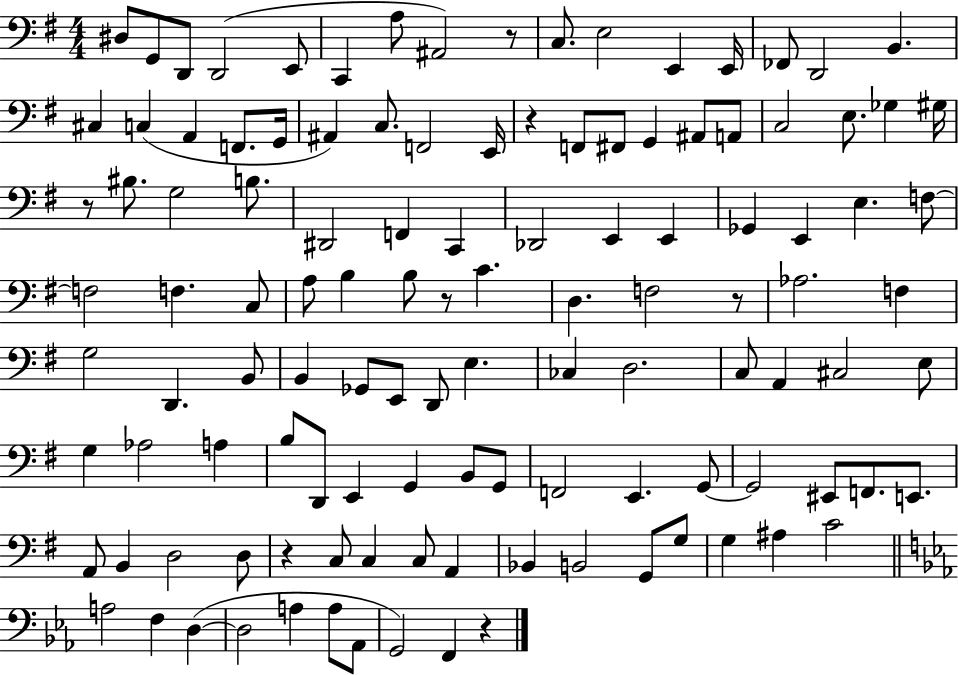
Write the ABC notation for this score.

X:1
T:
M:4/4
L:1/8
K:G clef=bass
^D, G,, =D,, (=D,,4 E,, | C,,2 A, ^A,,4) z | C,3/2 E,4 E,,2 E,,/2 | _F,, D,,4 B,,3 |
^C,2 (=C,2 A,,2 =F,,3/2 G,,/2 | ^A,,2) C,3/2 =F,,4 E,,/2 | z2 =F,, ^F,, G,,2 ^A,, =A,, | C,4 E,3/2 _G,2 ^G,/2 |
z ^B,3/2 G,4 =B,3/2 | ^D,,4 =F,,2 C,,2 | _D,,4 E,,2 E,,2 | _G,,2 E,,2 E,3 =F,- |
=F,4 =F,3 C, | A, B,2 B, z C3 | D,3 =F,4 z | _A,6 =F,2 |
G,4 D,,3 B,, | B,,2 _G,, E,, D,, E,3 | _C,2 D,6 | C, A,,2 ^C,4 E, |
G,2 _A,4 =A,2 | B, D,, E,,2 G,,2 B,, G,, | =F,,4 E,,3 G,,- | G,,4 ^E,, =F,,3/2 =E,,3/2 |
A,, B,,2 D,4 D, | z2 C, C,2 C, A,,2 | _B,,2 =B,,4 G,, G, | G,2 ^A,2 C4 ||
K:Cm clef=bass
=A,4 F,2 (D,2- | D,4 =A,2 =A, _A,, | G,,4) F,,2 z2 |]